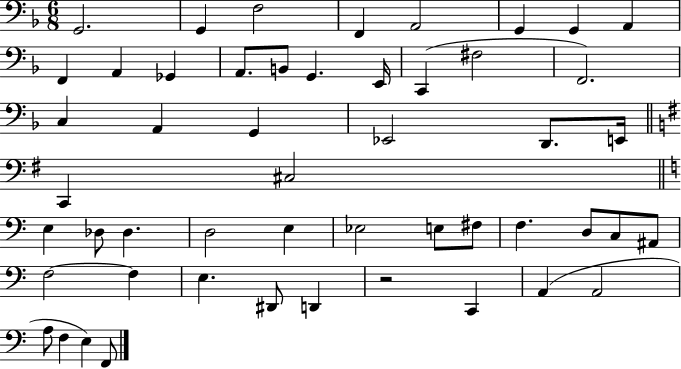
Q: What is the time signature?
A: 6/8